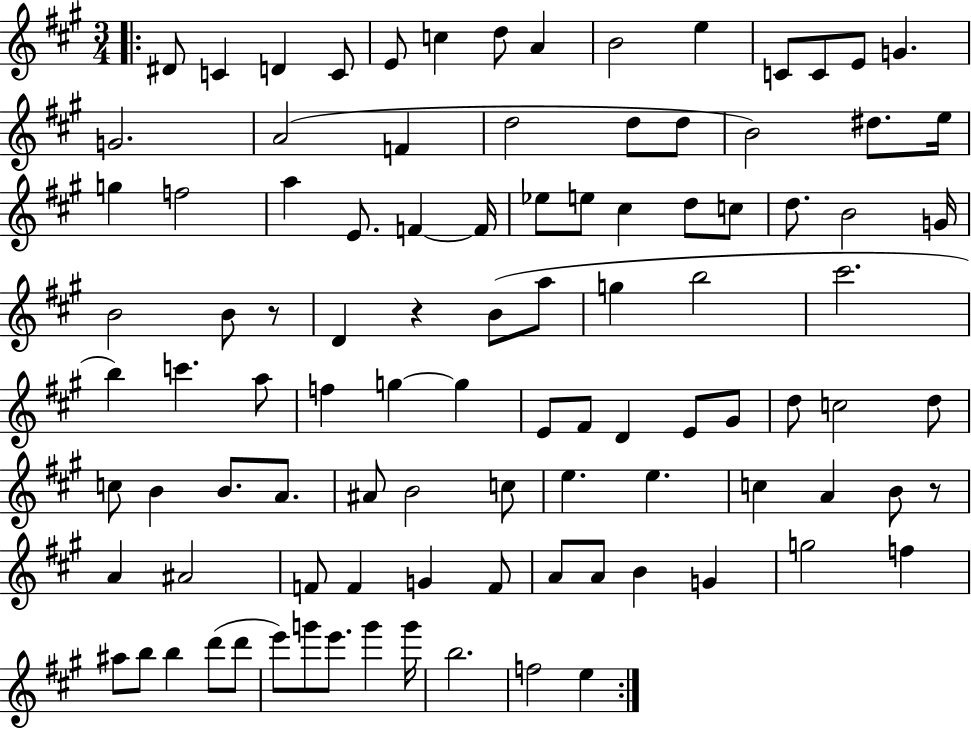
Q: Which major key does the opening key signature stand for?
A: A major